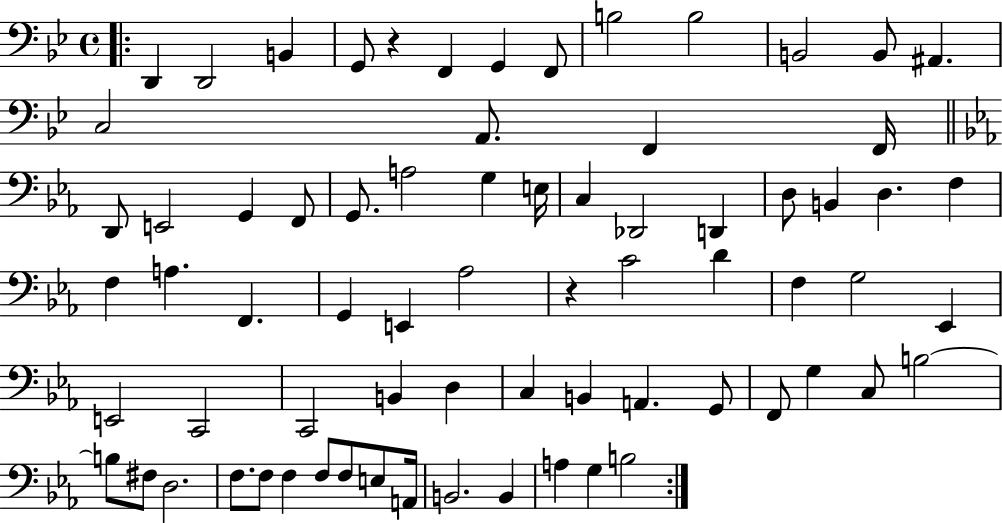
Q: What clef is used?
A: bass